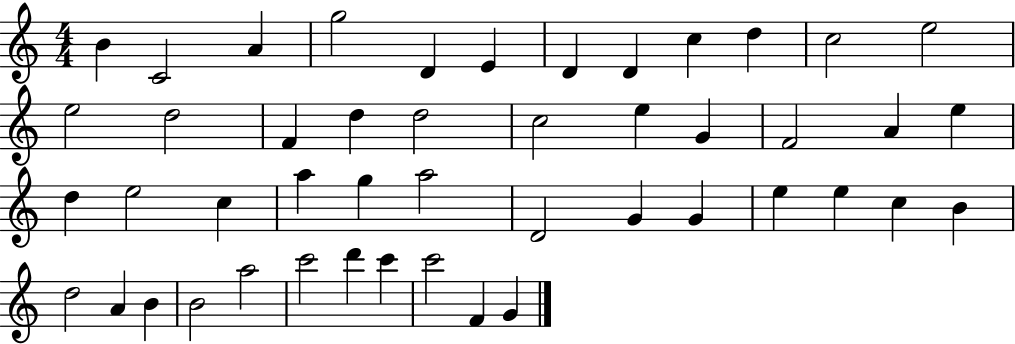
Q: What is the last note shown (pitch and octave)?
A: G4